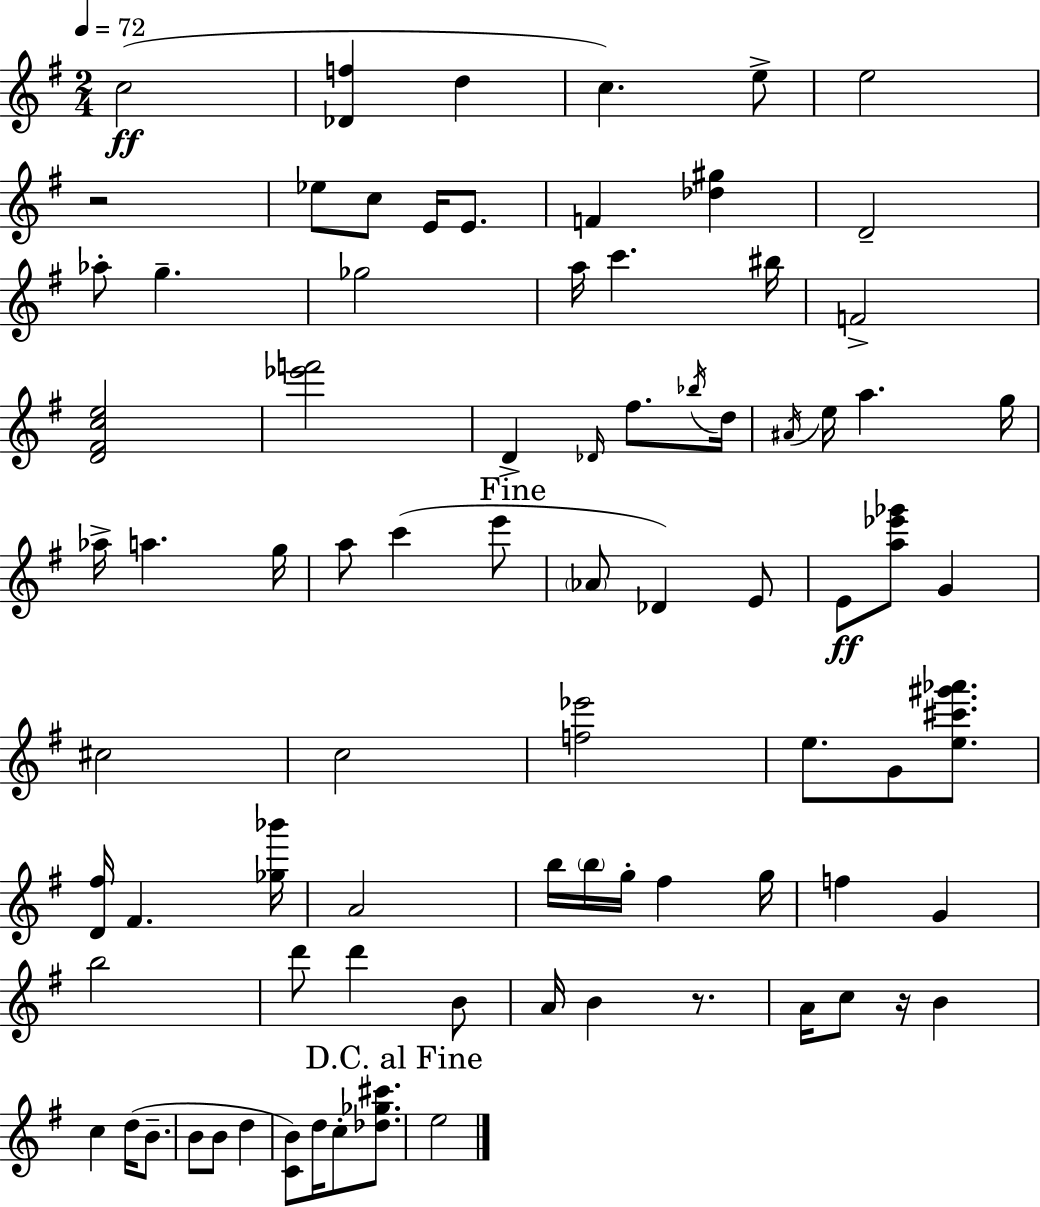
X:1
T:
M:2/4
L:1/8
Q:1/4=72
K:G
(!ff!c4 | [_D=f]2 =d2 | c3) !accent!e | e4 |
z4 | _e c =E/2 =E3/2 | =F2 [_d^g]2 | !tenuto!D4 |
._a !tenuto!g3 | _g4 | a/2 c'3 ^b/2 | !accent!=F4 |
[DFce]4 | [_e'=f']4 | !accent!D2 {_D/2} f3/2 {/_b/2} =d/2 | {/^A/2} e/2 =a3 g/2 |
!accent!_a/2 =a3 g/2 | a (c'2 e' "^Fine"| _A _D2) E | !ff!E [a_e'_g'] =G2 |
^c4 | c4 | [=f_e']4 | e3/2 G [e^c'^g'_a']3/2 |
[Df]/2 F3 [_g_b']/2 | A4 | b/2 b/2 .g/2 f2 g/2 | =f2 G2 |
b4 | d' d'2 B | A/2 B2 z3/2 | A/2 c z/2 B2 |
c2 (d/2 !tenuto!B3/2 | B B d2 | [CB]) d/2 .c [_d_g^c']3/2 | e4 "^D.C. al Fine"|]